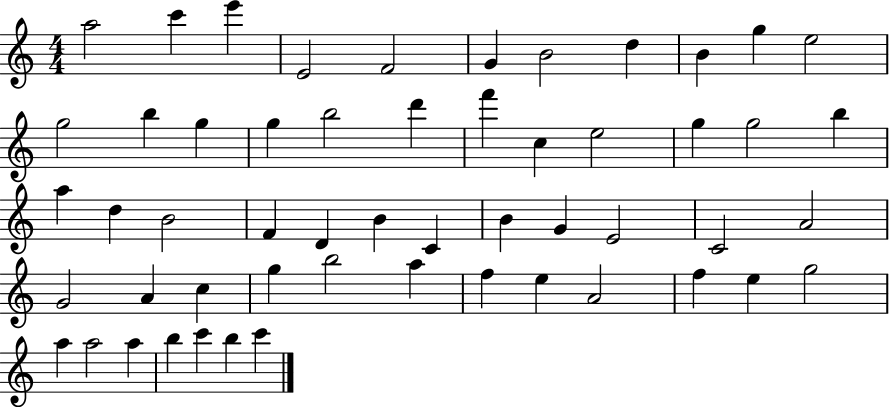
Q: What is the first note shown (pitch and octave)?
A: A5